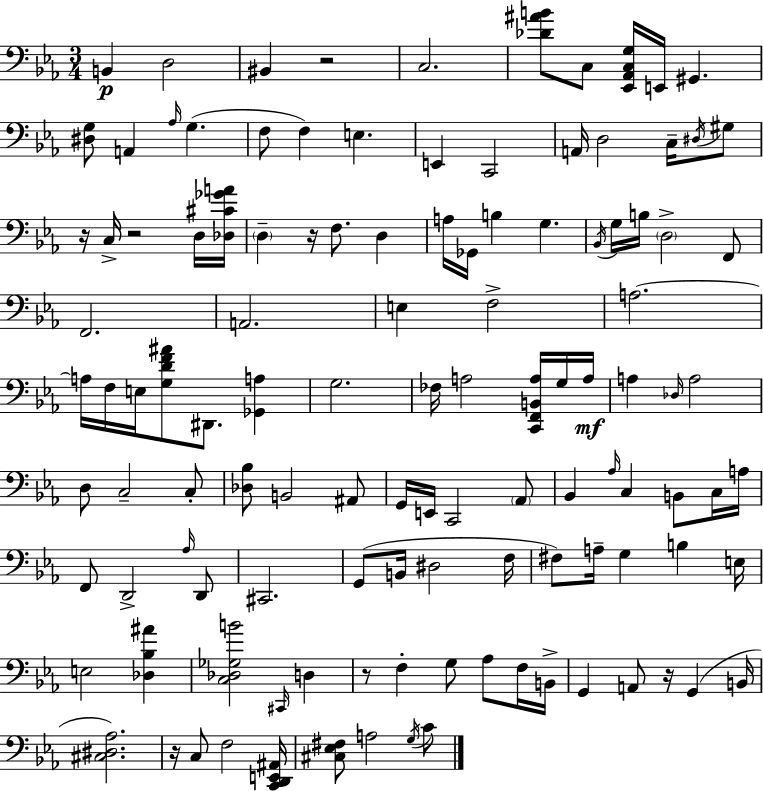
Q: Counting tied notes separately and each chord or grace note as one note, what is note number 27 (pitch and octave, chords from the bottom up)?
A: D3